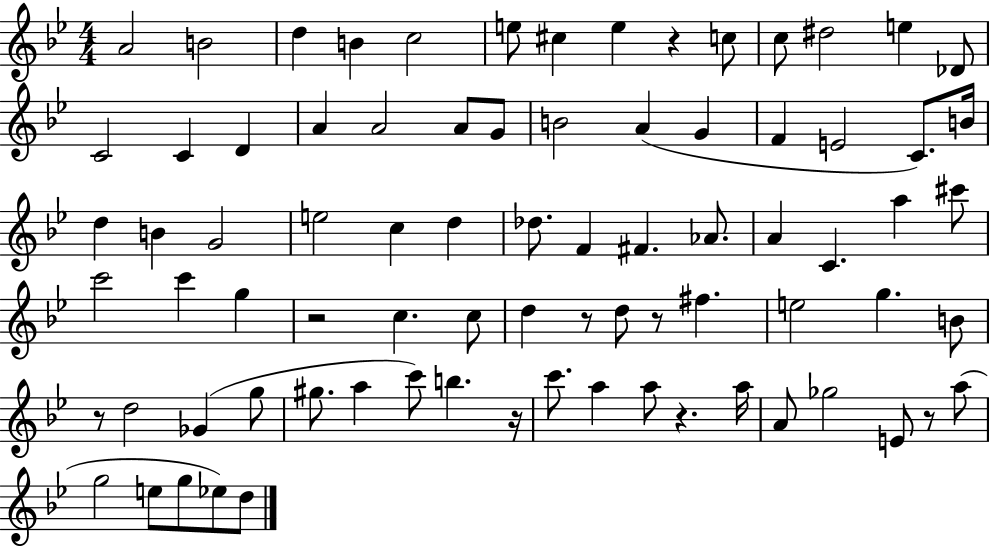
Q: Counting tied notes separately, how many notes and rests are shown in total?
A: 80